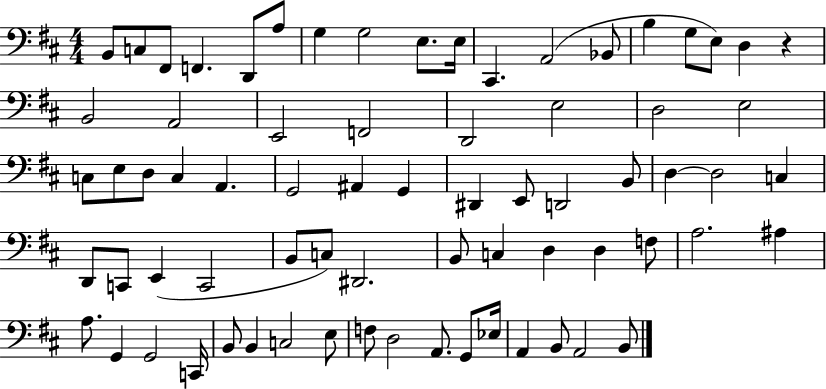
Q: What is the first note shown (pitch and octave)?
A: B2